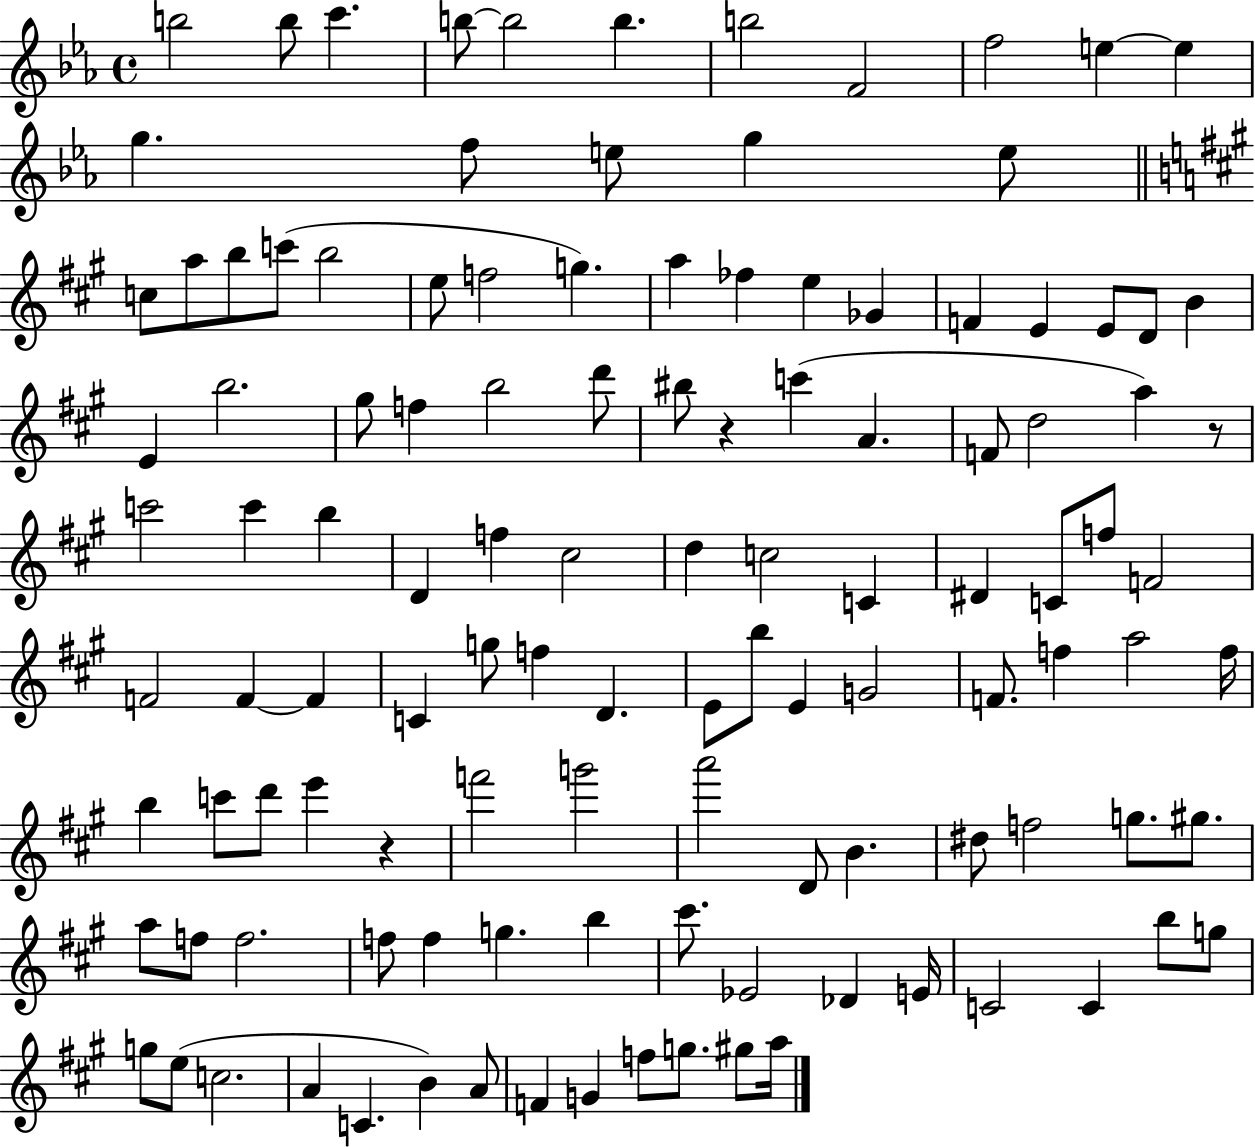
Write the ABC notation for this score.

X:1
T:
M:C
L:1/8
K:Eb
=b4 =b c'3 | =b- =b4 =b3 | =b4 F4 | f4 =e2- =e2 |
g3 f =e g2 =e ||
K:A
=c a b (=c' b4 | e =f4 =g3) | a2 _f2 e2 _G2 | =F2 E2 E D B2 |
E2 b6 | g =f2 b4 d' | ^b z2 (=c'2 A3 | =F d4 a2) z |
=c'4 =c'2 b2 | D2 =f2 c4 | d2 =c4 =C2 | ^D2 =C =f =F4 |
=F4 =F2- =F2 | =C2 =g =f2 D3 | E b E2 =G4 | =F3/2 =f2 a4 =f/2 |
b2 =c' d' e'2 z2 | =f'4 =g'4 | a'4 D B3 | ^d =f4 =g3/2 ^g3/2 |
a =f =f6 | =f =f2 =g3 b2 | c'3/2 _E4 _D2 =E/2 | =C4 =C2 b =g |
=g (e =c6 | A2 =C3 B2) A | =F2 =G2 =f =g3/2 ^g a/2 |]